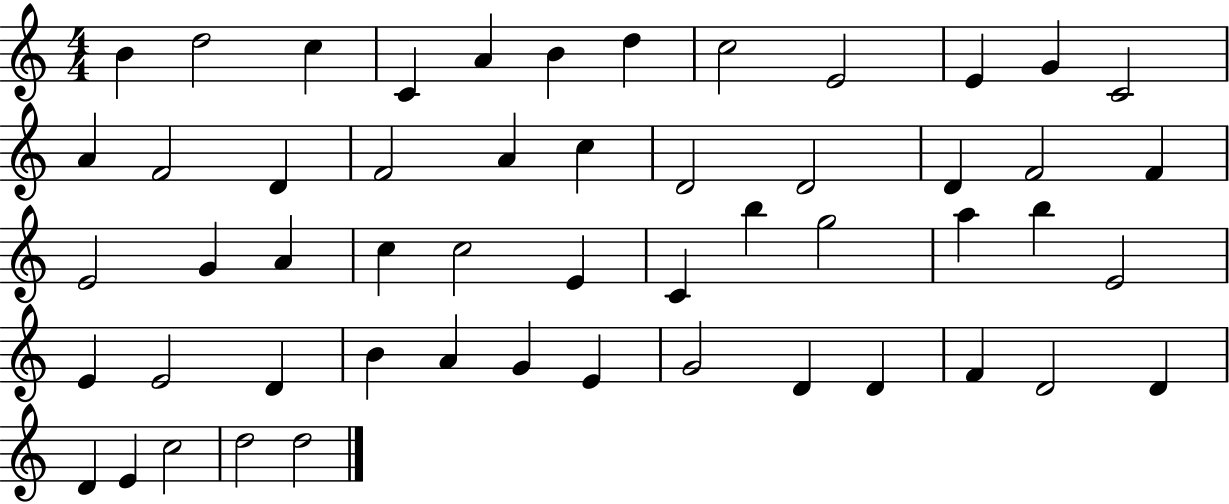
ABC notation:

X:1
T:
M:4/4
L:1/8
K:C
B2 d4 c2 | C2 A2 B2 d2 | c4 E4 | E2 G2 C4 |
A2 F4 D2 | F4 A2 c2 | D4 D4 | D2 F4 F2 |
E4 G2 A2 | c2 c4 E2 | C2 b2 g4 | a2 b2 E4 |
E2 E4 D2 | B2 A2 G2 E2 | G4 D2 D2 | F2 D4 D2 |
D2 E2 c4 | d4 d4 |]